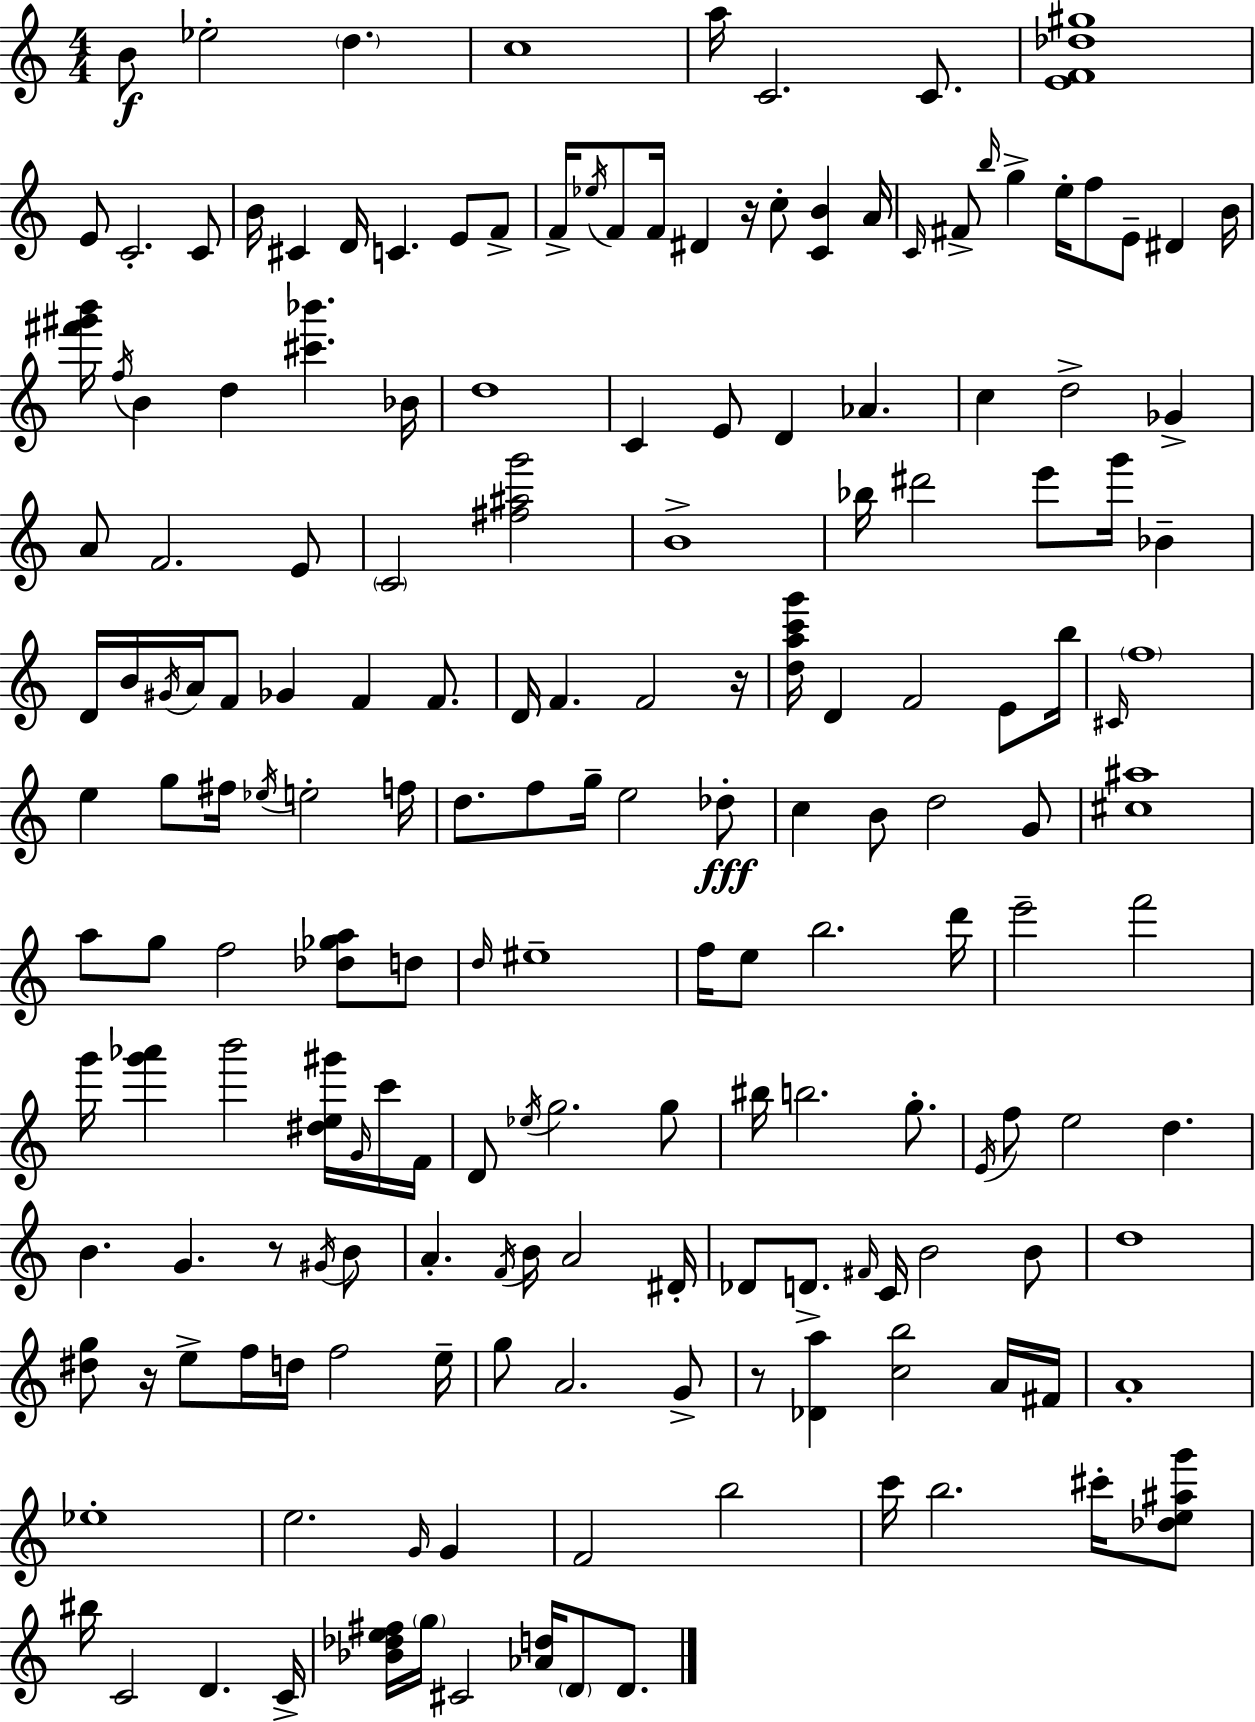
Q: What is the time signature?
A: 4/4